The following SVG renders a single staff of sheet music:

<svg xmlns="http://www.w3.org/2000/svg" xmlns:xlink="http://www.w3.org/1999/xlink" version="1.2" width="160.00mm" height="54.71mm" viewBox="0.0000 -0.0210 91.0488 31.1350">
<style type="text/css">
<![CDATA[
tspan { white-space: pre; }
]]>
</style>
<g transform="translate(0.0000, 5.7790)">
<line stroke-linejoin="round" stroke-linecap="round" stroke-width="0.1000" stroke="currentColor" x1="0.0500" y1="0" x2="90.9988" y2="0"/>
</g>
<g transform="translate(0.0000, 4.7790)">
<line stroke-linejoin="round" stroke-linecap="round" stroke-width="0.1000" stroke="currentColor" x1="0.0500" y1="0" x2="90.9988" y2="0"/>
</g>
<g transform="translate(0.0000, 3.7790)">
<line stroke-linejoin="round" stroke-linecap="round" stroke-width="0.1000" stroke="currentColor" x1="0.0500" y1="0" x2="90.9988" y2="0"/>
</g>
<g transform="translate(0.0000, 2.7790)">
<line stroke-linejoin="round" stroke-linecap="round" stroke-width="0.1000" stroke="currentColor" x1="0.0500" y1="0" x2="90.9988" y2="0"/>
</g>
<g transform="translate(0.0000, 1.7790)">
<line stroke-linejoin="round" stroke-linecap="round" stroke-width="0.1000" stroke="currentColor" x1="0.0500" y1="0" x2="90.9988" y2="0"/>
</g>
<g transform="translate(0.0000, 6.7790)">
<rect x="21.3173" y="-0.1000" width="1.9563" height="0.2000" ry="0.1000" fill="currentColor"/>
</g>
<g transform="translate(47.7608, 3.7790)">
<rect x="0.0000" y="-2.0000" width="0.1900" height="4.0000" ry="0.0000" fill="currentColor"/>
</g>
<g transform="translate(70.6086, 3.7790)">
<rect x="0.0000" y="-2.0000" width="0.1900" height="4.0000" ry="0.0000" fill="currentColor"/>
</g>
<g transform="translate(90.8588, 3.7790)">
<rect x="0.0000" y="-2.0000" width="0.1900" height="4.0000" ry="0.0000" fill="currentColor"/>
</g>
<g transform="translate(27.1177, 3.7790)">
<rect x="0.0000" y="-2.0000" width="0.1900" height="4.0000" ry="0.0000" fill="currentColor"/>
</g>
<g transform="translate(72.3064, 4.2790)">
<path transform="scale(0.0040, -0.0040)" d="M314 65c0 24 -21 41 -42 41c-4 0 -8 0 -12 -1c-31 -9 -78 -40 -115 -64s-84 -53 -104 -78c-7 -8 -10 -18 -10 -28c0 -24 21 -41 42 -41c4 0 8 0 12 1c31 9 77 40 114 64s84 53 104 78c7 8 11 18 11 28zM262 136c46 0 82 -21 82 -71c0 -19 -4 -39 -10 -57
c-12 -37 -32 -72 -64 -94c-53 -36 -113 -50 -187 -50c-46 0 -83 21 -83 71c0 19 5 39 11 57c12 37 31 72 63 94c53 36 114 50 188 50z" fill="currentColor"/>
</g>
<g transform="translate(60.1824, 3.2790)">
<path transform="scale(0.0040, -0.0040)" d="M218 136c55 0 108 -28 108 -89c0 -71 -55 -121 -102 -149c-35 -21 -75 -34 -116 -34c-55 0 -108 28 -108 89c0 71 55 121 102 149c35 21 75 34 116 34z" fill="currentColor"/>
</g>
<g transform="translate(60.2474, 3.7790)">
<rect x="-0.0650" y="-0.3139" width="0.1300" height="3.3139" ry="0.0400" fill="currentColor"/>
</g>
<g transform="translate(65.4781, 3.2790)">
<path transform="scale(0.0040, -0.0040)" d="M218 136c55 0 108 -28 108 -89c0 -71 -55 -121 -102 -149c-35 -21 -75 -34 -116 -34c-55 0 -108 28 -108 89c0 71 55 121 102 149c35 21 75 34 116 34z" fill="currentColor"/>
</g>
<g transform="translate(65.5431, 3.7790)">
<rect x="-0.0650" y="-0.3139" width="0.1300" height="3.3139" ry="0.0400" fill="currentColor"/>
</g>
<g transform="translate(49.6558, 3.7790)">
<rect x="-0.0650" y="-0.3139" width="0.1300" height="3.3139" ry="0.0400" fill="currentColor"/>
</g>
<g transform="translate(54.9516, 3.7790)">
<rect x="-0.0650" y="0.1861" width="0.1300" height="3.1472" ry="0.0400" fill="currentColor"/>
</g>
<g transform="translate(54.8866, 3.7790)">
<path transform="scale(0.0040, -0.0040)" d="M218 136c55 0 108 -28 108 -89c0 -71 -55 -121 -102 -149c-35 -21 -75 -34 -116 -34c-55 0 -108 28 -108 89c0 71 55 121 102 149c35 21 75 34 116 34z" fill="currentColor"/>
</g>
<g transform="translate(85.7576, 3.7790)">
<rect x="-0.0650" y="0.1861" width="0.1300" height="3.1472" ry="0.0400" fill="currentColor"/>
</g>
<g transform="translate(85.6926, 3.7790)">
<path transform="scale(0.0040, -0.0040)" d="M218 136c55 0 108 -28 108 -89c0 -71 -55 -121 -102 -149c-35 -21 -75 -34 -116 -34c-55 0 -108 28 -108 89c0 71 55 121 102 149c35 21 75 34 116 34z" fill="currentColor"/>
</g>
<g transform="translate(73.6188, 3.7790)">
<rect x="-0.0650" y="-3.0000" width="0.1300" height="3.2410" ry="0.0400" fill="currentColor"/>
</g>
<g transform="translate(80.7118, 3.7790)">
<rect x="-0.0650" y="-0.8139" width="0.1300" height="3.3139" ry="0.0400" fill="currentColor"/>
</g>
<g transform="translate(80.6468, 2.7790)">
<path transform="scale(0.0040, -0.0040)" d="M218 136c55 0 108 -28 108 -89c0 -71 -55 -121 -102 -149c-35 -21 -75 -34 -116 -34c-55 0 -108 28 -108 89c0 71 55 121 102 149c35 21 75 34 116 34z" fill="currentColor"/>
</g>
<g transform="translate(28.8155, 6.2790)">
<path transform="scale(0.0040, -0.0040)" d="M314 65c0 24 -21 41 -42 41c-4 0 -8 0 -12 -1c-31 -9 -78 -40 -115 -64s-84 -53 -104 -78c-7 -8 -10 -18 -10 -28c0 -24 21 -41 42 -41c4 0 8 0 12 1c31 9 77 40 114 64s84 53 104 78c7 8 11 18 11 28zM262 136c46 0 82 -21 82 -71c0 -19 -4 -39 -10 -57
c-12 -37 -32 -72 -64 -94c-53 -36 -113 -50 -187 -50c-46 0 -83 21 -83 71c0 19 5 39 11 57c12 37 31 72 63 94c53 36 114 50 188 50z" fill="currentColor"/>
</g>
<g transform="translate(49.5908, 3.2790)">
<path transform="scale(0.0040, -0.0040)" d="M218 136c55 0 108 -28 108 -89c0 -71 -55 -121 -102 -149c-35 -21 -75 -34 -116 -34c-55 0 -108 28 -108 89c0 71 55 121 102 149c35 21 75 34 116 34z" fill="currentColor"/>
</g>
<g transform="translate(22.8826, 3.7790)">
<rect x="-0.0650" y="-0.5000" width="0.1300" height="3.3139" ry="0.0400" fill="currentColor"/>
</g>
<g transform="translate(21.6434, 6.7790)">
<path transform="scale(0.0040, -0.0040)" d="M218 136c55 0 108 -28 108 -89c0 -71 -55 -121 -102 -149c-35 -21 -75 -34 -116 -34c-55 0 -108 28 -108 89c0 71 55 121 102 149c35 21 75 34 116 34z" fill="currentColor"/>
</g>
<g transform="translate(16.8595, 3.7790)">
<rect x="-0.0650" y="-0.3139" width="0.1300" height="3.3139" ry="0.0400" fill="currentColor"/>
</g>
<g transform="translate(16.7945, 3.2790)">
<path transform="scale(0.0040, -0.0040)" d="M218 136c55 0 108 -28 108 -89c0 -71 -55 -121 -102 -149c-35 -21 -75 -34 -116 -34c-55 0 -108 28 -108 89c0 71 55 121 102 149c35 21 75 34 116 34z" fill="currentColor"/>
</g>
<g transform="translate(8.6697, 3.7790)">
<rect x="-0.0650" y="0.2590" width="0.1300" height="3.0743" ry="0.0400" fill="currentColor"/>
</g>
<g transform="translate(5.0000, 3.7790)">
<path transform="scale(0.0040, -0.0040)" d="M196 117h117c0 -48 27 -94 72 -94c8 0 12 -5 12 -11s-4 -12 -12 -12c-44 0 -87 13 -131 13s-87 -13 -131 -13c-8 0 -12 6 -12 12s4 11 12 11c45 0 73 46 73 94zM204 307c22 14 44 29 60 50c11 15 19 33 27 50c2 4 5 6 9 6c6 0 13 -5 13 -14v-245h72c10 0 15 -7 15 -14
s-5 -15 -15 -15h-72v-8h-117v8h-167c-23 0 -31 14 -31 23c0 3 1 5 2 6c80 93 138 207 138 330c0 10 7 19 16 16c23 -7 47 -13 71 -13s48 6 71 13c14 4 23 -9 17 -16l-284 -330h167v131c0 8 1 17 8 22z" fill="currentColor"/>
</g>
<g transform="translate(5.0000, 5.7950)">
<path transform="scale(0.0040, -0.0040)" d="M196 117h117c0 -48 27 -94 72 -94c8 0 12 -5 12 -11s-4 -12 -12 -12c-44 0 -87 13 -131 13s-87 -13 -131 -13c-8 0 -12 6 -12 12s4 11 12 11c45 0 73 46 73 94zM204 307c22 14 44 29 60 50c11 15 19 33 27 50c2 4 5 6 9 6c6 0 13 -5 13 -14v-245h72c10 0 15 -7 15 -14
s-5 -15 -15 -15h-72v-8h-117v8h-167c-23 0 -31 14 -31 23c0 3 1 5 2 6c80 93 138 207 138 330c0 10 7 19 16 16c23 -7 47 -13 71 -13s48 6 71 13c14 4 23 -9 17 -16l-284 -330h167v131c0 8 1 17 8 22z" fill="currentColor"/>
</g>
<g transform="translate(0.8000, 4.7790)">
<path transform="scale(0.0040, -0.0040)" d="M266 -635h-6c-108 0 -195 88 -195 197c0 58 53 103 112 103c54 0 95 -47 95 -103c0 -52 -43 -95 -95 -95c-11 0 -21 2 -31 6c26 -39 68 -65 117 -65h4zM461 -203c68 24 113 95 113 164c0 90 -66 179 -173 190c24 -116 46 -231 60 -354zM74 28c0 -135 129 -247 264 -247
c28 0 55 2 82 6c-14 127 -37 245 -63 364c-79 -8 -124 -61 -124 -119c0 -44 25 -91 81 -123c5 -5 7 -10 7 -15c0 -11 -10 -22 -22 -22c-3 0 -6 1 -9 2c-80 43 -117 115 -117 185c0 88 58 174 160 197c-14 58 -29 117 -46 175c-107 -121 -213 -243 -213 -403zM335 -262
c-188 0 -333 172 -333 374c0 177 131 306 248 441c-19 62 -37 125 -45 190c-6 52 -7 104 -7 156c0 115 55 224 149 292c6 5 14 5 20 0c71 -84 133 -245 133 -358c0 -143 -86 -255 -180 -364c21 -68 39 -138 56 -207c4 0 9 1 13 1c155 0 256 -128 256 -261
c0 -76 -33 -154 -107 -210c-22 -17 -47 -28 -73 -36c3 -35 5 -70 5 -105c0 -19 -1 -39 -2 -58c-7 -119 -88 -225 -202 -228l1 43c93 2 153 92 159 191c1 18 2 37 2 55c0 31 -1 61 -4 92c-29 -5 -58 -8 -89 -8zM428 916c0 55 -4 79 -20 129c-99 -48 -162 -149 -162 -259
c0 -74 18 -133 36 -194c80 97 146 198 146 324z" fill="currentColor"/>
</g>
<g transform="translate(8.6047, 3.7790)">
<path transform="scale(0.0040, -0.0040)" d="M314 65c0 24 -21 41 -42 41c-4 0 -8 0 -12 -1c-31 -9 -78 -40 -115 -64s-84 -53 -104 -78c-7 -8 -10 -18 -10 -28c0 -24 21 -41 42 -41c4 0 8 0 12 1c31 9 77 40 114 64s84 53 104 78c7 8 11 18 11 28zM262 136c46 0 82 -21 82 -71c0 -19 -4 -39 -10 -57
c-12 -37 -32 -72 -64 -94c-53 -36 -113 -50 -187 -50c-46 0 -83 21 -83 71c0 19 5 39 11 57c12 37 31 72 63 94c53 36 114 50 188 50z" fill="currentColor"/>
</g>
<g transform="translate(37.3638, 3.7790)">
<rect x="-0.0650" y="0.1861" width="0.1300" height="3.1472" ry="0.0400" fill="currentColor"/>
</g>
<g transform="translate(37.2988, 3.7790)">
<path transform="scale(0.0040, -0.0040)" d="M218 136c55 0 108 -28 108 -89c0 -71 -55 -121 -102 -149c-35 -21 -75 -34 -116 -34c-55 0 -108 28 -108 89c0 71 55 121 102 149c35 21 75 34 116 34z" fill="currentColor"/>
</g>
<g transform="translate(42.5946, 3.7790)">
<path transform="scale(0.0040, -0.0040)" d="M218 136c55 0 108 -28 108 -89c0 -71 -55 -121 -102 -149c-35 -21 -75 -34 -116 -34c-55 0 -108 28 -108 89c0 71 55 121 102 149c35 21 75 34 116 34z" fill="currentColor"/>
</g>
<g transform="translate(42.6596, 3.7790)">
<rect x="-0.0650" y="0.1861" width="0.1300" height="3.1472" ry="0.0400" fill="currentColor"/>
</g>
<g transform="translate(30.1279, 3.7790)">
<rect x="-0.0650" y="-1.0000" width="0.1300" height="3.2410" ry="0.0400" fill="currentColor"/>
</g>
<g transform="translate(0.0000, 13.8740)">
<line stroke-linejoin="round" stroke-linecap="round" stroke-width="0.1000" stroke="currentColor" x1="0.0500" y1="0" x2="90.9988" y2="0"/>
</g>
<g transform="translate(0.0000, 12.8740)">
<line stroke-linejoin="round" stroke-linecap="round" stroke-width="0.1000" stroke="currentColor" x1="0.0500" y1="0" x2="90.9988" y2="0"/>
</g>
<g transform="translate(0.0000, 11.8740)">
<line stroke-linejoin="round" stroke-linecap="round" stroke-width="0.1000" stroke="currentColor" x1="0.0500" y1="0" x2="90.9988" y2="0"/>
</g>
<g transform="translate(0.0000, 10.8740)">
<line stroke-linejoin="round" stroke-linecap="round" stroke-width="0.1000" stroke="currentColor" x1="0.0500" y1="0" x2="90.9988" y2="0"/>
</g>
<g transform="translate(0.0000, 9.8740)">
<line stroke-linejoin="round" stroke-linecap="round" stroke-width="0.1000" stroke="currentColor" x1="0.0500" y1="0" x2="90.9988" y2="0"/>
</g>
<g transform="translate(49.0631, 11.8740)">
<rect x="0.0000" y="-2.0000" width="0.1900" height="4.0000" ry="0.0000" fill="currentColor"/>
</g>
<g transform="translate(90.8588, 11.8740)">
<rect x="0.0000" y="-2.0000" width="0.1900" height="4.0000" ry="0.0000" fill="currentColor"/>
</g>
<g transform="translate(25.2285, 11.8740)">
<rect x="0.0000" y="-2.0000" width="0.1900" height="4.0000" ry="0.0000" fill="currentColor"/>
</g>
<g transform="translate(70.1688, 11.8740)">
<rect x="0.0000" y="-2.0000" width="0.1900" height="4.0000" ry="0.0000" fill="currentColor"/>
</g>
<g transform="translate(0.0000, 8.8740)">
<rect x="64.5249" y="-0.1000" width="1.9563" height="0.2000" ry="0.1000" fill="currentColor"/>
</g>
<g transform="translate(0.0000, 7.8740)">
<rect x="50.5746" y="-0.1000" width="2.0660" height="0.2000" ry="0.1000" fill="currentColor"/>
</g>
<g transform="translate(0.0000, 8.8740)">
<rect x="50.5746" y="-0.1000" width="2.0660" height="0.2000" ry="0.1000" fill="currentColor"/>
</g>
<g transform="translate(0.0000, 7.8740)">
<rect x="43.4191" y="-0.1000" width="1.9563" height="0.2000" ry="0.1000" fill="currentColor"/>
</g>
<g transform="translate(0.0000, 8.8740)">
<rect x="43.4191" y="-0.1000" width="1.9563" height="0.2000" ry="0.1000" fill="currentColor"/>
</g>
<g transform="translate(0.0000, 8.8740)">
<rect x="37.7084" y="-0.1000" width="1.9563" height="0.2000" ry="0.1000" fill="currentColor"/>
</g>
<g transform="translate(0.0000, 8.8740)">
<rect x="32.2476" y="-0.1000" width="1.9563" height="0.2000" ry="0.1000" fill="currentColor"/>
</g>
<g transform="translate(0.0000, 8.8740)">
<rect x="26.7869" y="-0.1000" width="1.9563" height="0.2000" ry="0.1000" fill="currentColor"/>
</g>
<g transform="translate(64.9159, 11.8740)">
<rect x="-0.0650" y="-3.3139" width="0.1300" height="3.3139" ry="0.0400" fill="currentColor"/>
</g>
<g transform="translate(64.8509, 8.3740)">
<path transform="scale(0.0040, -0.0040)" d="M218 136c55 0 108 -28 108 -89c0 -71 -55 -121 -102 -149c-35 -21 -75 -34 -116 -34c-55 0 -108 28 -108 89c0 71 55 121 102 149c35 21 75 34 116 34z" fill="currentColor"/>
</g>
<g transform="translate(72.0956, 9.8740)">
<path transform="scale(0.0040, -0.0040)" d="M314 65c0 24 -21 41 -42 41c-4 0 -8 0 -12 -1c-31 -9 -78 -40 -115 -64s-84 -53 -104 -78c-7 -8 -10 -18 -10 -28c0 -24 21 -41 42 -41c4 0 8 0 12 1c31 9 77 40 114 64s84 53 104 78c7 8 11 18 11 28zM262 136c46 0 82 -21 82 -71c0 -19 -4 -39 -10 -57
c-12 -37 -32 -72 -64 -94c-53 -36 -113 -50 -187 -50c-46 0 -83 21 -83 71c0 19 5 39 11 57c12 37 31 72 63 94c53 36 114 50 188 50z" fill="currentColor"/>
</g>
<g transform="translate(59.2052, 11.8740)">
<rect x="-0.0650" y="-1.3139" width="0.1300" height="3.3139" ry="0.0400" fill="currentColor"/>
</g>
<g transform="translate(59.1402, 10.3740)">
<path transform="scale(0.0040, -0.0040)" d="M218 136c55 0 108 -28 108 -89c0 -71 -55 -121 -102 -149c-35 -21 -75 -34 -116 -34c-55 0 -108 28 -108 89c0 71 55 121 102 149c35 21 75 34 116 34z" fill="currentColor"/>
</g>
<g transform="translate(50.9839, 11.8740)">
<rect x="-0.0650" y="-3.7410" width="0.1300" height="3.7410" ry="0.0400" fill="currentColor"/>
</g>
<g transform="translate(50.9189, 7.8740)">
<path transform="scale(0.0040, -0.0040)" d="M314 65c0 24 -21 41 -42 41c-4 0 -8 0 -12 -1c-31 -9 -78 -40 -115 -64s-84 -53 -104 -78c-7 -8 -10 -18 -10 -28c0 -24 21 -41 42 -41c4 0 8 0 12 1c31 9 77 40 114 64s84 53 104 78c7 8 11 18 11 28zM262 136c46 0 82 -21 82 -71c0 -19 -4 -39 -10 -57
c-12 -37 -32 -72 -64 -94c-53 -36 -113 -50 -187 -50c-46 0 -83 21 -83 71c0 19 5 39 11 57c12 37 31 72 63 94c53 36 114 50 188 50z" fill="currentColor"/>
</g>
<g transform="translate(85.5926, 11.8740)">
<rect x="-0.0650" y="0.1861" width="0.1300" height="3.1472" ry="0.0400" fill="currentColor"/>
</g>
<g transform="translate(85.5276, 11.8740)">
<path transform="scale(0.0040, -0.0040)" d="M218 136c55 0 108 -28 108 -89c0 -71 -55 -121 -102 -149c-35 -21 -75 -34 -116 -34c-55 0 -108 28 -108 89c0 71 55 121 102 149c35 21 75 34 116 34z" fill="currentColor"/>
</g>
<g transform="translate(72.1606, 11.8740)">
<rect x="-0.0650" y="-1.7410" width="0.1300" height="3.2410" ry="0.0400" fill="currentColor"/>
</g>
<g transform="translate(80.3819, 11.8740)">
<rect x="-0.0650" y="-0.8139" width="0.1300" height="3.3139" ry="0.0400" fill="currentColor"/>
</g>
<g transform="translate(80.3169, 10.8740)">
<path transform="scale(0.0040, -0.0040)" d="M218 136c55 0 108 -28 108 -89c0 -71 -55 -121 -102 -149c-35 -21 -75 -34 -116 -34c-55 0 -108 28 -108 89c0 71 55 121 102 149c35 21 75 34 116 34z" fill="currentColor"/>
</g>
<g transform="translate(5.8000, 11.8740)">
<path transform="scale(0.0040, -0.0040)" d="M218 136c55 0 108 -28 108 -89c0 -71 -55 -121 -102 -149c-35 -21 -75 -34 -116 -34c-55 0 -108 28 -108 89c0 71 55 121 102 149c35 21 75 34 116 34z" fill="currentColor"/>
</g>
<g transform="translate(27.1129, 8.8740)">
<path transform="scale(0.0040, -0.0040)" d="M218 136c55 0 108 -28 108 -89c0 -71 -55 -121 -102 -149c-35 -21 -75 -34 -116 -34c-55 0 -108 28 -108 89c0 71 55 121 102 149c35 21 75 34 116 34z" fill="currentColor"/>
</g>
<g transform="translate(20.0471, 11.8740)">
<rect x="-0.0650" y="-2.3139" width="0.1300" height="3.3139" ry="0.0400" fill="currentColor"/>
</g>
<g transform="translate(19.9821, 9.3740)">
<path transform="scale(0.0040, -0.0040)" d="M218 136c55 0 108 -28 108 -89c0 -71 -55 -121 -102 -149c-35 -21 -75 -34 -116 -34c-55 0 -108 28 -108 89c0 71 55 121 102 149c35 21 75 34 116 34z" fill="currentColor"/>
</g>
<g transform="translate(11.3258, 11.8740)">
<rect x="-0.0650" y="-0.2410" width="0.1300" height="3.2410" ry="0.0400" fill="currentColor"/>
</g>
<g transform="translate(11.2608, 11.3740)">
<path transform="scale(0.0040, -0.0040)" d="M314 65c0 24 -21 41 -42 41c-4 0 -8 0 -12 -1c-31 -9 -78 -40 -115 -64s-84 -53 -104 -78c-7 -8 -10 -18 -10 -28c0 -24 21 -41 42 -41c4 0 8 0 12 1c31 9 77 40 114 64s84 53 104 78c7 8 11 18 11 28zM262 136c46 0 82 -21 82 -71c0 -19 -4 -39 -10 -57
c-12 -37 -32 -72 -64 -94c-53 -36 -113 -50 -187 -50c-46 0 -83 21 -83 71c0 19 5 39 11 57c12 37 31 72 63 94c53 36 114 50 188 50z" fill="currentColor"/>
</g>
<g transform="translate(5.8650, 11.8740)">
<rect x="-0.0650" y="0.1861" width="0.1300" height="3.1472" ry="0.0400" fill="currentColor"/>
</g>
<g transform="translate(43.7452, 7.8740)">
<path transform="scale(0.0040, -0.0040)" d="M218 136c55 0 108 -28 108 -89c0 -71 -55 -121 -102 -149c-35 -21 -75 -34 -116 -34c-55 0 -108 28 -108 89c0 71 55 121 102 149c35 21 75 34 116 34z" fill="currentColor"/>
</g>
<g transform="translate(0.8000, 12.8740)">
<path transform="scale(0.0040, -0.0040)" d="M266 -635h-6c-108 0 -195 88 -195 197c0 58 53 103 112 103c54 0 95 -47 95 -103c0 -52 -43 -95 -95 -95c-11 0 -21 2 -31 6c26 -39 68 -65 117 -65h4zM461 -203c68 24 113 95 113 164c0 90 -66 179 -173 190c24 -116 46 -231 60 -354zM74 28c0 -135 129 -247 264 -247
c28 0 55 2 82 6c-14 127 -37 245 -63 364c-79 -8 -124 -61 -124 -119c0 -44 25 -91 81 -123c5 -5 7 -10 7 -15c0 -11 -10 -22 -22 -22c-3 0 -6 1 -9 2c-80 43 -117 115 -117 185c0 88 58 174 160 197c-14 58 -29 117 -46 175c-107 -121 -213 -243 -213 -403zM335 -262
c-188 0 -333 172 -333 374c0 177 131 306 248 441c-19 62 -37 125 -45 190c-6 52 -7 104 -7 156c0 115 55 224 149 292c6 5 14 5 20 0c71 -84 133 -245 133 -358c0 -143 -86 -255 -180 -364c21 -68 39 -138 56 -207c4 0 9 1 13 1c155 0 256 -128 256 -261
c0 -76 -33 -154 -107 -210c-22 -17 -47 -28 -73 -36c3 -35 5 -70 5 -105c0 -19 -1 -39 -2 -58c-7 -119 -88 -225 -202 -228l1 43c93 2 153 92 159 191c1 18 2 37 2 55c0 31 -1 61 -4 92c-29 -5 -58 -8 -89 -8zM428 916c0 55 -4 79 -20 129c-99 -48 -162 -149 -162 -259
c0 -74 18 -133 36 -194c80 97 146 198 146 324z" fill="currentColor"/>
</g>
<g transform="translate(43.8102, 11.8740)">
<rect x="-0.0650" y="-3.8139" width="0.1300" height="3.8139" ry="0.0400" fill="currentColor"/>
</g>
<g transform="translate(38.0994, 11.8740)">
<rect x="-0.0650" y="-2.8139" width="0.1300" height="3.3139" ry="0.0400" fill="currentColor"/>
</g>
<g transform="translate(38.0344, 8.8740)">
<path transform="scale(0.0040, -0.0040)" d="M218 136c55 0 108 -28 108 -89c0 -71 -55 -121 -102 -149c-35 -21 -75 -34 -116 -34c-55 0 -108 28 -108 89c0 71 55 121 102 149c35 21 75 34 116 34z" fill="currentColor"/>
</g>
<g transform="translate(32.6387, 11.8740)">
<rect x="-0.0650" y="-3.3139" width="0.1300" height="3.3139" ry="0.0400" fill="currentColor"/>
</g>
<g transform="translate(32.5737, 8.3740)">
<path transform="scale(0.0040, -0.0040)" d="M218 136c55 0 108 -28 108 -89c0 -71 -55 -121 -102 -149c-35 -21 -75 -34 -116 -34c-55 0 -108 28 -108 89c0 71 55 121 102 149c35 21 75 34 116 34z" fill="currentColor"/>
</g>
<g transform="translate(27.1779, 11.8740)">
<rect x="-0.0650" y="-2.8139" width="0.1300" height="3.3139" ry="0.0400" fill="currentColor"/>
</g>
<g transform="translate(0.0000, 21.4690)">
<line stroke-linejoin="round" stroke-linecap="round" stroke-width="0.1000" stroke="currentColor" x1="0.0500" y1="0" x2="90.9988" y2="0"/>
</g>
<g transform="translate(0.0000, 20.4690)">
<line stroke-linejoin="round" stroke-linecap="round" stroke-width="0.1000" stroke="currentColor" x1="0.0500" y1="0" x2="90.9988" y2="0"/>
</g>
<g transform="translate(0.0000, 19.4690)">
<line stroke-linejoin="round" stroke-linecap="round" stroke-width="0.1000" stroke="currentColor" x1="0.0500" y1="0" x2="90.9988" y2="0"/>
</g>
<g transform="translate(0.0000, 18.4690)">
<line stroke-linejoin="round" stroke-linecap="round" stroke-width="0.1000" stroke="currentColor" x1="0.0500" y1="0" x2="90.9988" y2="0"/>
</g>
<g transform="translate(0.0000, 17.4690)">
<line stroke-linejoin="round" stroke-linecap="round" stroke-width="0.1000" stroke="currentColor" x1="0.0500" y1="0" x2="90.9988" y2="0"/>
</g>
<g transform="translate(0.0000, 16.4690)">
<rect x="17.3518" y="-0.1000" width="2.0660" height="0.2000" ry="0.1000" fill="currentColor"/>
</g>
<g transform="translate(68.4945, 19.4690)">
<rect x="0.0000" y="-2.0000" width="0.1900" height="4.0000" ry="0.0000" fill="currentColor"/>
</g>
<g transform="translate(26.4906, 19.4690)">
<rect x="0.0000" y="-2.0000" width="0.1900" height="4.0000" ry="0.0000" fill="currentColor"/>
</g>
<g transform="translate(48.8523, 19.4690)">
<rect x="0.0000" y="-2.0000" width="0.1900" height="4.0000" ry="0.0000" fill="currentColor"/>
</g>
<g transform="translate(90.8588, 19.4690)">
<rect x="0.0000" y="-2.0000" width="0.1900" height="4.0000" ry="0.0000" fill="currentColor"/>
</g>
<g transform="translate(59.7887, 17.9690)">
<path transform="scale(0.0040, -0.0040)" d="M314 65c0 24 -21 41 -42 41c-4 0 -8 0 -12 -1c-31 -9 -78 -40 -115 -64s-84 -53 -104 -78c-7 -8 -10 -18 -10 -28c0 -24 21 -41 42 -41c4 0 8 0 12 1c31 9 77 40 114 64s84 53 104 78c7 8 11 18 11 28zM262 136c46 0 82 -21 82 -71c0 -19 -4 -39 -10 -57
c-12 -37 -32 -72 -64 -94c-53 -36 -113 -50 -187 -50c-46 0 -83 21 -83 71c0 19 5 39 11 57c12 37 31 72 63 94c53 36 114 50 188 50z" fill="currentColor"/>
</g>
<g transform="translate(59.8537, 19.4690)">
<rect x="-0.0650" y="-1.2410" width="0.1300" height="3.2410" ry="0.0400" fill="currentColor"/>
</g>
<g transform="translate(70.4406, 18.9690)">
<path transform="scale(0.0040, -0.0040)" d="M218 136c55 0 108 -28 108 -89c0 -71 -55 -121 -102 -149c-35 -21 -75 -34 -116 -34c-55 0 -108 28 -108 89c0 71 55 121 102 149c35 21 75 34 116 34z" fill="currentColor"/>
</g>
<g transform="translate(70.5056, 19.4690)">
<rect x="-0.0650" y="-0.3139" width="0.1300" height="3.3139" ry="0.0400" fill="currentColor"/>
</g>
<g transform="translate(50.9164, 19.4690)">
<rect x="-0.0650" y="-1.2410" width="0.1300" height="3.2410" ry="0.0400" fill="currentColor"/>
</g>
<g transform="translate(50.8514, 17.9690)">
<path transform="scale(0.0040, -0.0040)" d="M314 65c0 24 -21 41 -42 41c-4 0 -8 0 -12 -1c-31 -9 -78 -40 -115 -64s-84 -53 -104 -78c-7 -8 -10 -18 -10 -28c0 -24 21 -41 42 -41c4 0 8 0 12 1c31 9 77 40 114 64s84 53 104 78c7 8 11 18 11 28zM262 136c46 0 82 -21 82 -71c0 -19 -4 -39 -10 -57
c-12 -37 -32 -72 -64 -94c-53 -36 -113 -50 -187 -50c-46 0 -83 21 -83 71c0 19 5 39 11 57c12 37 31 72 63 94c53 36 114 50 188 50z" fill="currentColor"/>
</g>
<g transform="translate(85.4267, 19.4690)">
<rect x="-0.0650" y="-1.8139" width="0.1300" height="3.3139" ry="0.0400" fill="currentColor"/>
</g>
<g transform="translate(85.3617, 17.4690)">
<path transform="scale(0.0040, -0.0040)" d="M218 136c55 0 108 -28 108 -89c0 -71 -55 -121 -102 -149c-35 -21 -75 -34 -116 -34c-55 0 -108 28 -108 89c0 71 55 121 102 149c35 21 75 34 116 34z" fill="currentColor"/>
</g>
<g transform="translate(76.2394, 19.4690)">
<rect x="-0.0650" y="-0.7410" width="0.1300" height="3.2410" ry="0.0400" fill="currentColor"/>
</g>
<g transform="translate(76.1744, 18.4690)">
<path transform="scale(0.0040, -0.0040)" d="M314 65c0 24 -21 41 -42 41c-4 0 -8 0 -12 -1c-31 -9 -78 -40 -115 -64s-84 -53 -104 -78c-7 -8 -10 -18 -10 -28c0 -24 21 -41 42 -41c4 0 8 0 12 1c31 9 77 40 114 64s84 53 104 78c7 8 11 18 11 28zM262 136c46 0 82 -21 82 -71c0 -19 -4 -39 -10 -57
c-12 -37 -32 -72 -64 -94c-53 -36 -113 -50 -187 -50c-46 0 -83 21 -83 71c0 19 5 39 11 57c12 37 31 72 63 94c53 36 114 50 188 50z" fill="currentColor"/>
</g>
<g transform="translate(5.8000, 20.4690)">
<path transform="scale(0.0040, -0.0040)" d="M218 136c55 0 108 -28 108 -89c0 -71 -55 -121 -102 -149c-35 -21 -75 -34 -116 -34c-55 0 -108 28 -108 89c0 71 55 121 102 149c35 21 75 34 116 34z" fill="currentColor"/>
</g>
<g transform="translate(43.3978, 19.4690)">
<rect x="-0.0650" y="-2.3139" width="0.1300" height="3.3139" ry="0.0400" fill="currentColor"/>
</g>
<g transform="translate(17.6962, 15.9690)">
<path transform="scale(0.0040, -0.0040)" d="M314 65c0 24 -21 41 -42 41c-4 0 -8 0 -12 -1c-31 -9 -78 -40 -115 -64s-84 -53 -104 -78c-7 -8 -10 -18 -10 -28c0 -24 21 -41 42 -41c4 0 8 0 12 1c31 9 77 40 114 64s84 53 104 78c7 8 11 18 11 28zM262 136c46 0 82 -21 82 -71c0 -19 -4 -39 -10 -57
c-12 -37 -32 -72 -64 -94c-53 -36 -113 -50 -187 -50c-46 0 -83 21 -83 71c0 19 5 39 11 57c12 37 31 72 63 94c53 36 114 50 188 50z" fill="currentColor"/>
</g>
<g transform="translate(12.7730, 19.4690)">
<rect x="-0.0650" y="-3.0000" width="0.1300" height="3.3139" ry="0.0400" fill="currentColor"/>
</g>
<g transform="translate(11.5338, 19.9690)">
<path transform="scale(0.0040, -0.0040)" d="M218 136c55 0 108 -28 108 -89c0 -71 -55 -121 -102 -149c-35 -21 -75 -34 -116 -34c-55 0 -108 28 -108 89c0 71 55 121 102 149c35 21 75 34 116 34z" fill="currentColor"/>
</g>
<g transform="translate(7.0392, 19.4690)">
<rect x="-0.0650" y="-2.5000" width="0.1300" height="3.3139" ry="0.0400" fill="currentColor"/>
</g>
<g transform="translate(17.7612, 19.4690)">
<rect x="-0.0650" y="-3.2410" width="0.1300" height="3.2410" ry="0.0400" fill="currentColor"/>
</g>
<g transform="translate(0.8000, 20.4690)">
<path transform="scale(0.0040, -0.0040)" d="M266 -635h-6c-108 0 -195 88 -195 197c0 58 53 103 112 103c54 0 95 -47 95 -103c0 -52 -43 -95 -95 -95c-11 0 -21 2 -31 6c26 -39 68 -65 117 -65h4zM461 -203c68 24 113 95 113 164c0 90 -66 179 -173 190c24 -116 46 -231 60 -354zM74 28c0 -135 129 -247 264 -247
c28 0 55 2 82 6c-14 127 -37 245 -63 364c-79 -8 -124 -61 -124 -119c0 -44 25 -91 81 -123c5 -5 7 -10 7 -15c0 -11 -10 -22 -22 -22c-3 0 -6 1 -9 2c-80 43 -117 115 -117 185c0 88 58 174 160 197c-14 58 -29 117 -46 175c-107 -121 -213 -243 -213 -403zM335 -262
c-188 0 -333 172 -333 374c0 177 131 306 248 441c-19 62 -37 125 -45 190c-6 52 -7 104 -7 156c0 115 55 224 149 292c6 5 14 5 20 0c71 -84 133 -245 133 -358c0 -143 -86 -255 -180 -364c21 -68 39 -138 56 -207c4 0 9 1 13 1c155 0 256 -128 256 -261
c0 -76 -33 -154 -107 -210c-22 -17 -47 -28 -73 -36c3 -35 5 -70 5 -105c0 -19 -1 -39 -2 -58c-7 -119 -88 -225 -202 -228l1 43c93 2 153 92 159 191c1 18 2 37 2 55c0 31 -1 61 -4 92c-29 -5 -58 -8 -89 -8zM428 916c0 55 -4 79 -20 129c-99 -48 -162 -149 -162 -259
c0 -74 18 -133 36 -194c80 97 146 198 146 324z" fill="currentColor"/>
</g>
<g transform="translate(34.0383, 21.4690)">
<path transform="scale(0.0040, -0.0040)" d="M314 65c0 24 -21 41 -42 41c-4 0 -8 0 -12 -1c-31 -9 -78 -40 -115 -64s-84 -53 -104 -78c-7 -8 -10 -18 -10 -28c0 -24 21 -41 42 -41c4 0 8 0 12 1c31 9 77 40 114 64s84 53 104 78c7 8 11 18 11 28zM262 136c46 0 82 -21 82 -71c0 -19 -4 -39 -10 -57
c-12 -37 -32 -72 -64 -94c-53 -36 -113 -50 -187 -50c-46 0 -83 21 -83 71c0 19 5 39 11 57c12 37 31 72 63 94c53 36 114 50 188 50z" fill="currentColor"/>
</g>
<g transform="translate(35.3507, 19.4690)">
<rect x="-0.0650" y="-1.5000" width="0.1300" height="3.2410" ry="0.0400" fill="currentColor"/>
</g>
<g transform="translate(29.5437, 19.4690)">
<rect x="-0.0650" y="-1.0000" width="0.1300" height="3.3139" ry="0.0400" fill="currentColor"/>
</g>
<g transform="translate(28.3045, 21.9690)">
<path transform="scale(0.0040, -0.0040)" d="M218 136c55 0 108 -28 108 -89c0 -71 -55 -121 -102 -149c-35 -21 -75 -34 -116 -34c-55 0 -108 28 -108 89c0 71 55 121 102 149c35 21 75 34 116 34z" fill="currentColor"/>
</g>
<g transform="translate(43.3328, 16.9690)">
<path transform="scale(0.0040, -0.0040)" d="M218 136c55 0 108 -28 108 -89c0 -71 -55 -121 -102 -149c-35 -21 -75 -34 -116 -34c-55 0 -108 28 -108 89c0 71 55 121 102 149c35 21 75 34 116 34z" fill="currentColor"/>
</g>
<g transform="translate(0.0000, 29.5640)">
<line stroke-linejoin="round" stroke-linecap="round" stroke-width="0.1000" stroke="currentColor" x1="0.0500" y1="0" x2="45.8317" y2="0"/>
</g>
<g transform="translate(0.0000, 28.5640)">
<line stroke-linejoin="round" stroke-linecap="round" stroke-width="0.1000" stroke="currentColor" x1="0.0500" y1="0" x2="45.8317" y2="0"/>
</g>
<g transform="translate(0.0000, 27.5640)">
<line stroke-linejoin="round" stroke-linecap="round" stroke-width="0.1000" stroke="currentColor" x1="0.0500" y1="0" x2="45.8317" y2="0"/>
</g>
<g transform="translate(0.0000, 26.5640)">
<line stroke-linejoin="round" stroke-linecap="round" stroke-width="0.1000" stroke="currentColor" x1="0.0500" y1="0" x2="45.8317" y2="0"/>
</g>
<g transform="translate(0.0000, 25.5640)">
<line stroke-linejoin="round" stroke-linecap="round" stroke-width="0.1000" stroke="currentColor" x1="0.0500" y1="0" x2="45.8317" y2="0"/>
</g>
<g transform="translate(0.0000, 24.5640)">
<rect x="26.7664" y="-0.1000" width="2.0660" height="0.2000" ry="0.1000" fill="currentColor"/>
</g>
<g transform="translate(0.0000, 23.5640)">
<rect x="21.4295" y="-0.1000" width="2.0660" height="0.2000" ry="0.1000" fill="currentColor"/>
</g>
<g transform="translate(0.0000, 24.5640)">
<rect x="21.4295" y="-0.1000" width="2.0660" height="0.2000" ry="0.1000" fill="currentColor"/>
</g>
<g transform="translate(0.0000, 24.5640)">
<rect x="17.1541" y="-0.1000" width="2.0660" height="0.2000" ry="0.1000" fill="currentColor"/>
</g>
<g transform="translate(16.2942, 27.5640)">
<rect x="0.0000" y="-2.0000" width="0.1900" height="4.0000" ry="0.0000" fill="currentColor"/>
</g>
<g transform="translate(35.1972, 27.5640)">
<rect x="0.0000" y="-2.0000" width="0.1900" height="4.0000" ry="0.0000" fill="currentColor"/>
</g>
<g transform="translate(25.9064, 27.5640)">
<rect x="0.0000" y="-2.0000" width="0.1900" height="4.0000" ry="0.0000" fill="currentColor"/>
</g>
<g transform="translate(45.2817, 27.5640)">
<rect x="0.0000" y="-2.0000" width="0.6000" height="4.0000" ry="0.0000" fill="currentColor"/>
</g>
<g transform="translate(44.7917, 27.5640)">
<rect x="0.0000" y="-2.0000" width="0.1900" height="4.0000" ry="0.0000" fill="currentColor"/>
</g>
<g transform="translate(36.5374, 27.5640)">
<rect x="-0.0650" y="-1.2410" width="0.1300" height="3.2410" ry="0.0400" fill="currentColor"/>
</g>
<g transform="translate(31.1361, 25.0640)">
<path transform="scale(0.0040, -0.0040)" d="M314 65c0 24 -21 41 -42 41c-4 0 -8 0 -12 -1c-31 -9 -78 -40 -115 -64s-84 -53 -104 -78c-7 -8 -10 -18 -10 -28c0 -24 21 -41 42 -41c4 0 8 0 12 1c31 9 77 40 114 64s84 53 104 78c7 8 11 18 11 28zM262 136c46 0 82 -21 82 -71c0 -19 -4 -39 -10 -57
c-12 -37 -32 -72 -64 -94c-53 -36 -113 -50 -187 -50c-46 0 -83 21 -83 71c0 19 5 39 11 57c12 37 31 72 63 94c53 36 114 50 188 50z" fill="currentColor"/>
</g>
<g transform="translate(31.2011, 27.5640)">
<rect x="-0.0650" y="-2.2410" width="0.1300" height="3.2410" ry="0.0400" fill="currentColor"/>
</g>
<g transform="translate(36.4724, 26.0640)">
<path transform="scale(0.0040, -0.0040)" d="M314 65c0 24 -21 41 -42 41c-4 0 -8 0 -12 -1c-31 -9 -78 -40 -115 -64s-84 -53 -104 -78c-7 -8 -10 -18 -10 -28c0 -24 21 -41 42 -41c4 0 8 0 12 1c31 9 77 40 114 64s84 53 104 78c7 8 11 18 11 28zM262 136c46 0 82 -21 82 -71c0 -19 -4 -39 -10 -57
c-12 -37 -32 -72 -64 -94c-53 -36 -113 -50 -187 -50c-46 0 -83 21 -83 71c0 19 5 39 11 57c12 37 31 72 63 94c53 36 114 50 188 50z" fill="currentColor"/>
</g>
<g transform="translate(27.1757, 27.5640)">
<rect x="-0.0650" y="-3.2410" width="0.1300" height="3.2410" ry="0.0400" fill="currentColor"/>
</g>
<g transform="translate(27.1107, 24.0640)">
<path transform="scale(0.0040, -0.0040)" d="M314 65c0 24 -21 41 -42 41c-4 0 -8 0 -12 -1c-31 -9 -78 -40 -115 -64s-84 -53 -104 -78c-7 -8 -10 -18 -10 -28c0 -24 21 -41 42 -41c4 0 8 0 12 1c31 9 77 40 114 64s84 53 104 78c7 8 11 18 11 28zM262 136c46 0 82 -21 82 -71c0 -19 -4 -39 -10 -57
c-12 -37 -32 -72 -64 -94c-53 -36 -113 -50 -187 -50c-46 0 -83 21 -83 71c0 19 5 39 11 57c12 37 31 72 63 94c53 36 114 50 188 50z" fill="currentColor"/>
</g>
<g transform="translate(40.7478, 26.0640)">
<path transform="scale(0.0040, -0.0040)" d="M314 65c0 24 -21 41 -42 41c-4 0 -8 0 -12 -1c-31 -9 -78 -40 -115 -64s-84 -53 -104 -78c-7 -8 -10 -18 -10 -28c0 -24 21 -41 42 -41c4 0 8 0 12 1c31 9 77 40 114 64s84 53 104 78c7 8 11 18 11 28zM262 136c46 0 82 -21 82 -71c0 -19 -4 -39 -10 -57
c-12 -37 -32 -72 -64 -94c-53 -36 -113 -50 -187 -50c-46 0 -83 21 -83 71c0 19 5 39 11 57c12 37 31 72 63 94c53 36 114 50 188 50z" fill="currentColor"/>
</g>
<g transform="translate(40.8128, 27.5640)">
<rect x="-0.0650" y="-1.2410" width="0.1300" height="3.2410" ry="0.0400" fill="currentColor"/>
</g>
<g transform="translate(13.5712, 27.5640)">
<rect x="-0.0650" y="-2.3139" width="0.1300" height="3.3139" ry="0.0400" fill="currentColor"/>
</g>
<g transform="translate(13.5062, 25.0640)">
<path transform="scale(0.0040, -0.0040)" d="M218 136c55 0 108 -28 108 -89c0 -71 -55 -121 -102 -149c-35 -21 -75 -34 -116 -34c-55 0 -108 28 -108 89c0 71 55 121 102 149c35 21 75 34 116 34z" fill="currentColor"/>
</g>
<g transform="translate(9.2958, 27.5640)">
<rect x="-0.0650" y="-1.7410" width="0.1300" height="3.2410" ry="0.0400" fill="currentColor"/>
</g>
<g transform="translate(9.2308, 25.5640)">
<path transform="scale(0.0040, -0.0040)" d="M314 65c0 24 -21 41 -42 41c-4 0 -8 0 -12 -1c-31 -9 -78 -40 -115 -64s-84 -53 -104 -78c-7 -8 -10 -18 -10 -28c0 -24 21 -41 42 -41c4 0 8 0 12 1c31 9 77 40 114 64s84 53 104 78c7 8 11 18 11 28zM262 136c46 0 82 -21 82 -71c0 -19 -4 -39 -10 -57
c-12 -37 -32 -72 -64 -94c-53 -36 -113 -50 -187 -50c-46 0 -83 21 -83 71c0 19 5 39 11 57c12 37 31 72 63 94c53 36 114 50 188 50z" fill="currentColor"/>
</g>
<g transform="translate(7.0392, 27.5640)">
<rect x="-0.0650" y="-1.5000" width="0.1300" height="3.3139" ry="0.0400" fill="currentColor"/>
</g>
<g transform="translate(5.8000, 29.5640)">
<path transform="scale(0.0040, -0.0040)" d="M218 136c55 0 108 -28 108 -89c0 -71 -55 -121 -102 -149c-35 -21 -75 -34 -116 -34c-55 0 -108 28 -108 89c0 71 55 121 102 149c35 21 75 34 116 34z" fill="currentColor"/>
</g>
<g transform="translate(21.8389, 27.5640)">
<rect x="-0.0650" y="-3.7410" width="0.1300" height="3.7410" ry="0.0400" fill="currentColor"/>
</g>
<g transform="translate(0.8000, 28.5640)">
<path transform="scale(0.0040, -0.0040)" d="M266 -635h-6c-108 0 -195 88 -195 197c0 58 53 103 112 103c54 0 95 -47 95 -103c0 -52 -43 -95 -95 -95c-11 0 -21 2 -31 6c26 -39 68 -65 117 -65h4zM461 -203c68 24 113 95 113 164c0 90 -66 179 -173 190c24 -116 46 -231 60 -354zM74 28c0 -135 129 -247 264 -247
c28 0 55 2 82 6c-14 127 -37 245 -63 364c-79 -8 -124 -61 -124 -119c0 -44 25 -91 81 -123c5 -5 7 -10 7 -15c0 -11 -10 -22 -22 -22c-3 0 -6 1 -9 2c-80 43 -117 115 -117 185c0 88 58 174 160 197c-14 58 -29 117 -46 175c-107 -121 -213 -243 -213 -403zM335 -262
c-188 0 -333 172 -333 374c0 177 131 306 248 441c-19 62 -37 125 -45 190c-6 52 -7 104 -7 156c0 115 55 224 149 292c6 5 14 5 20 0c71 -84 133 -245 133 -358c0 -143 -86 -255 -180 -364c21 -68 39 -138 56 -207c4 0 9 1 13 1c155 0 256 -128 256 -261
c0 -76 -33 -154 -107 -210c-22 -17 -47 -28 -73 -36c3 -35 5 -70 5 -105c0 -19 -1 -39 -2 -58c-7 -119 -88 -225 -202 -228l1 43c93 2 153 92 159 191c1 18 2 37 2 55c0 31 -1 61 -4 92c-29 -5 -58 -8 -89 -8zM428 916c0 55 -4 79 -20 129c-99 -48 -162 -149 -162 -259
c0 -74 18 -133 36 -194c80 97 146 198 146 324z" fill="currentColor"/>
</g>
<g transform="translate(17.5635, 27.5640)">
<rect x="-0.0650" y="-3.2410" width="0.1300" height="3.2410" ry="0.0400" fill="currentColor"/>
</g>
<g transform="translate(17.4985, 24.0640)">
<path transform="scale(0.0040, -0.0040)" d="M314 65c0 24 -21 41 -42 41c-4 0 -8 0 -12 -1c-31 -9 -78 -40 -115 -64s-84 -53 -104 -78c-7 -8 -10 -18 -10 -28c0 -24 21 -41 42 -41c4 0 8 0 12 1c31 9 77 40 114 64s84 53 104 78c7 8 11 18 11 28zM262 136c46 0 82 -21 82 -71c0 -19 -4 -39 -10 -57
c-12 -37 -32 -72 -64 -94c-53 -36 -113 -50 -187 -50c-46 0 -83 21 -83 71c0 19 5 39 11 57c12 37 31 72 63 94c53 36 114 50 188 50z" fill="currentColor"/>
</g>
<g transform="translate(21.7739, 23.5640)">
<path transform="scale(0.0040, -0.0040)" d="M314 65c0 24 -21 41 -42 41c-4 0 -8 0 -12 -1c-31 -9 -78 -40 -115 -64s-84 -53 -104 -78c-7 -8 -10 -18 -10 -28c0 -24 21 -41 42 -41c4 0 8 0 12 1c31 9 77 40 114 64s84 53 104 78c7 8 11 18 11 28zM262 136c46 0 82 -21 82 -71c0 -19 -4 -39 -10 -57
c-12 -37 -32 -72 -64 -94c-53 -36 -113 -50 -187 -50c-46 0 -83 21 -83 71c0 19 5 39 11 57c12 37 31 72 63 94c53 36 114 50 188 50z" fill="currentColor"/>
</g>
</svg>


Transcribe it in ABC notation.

X:1
T:
M:4/4
L:1/8
K:C
B4 c2 C2 | D4 B2 B2 | c2 B2 c2 c2 | A4 d2 B2 |
B2 c4 g2 | a2 b2 a2 c'2 | c'4 e2 b2 | f4 d2 B2 |
G2 A2 b4 | D2 E4 g2 | e4 e4 | c2 d4 f2 |
E2 f4 g2 | b4 c'4 | b4 g4 | e4 e4 |]